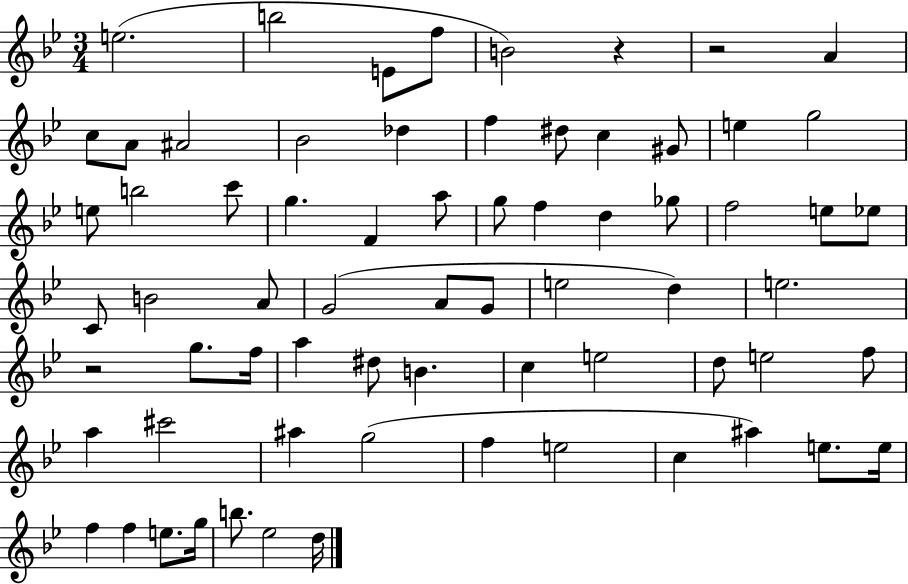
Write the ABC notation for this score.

X:1
T:
M:3/4
L:1/8
K:Bb
(=e6 | =b4 =E f | =B4) z2 | z4 A2 |
c A ^A4 | B4 _d2 | f2 ^d c2 ^G | =e2 g4 |
=e =b4 c' | g3 F2 a | g f2 d2 _g | f4 =e _e |
C =B4 A | (G4 A G | =e4 d2) | =e6 |
z4 g3/2 f/2 | a2 ^d =B3 | c2 =e4 | d =e4 f |
a2 ^c'4 | ^a2 (g4 | f2 =e4 | c2 ^a2) =e3/2 =e/2 |
f2 f2 =e3/2 g/2 | =b3/2 e4 d/2 |]